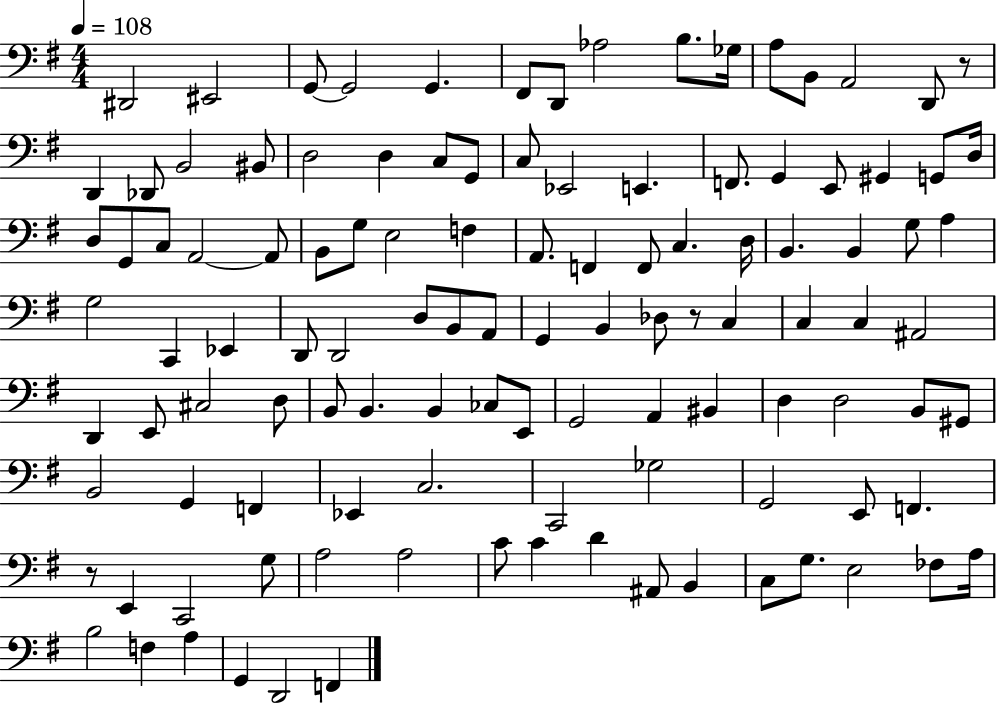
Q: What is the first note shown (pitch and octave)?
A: D#2